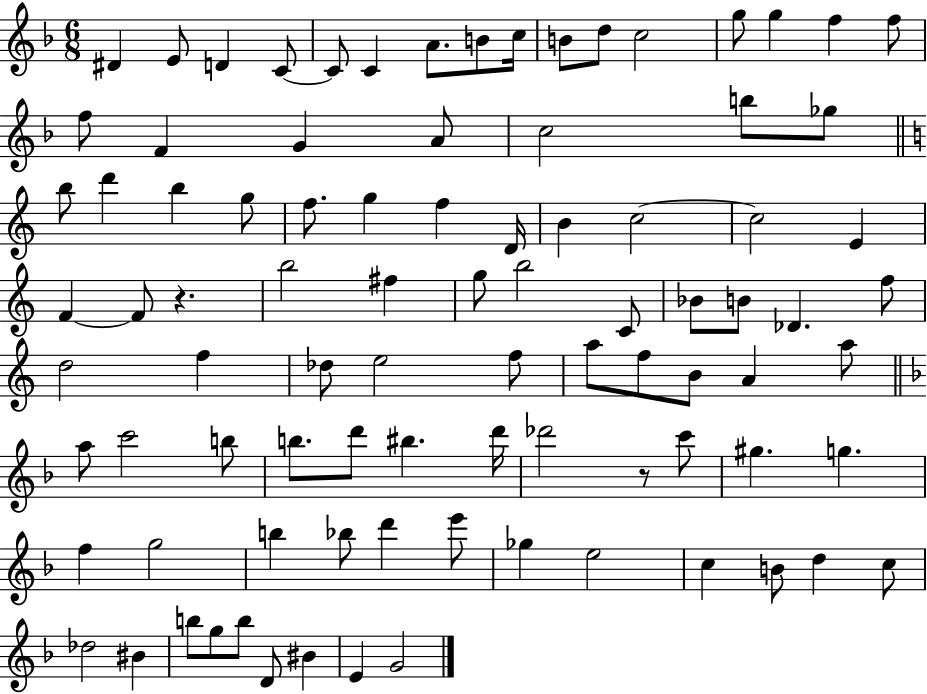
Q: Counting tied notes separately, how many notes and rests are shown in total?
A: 90